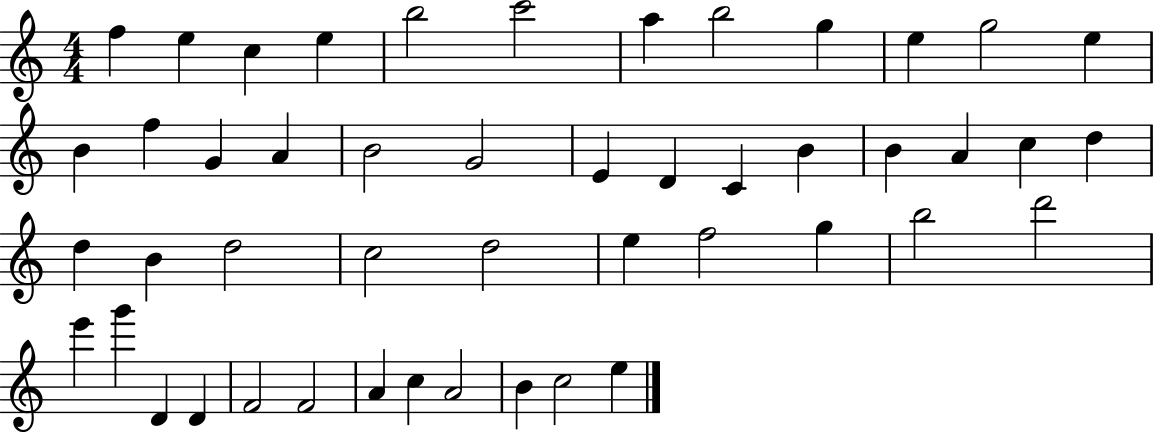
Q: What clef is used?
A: treble